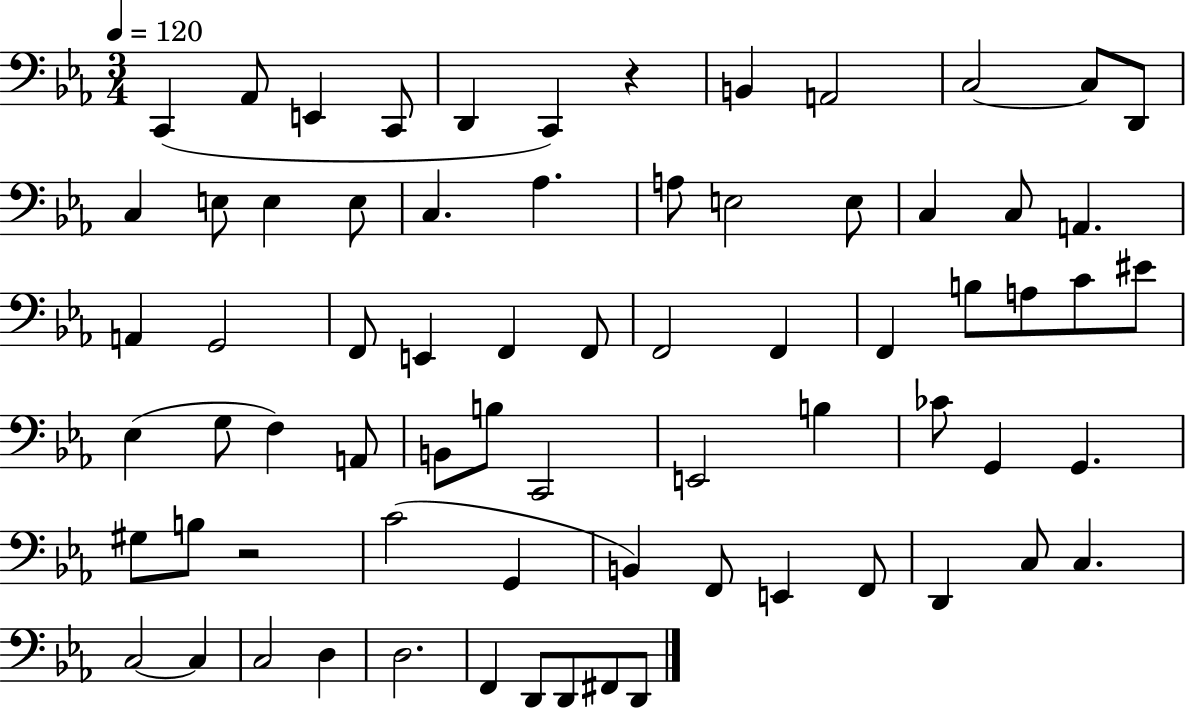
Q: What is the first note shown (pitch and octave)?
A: C2